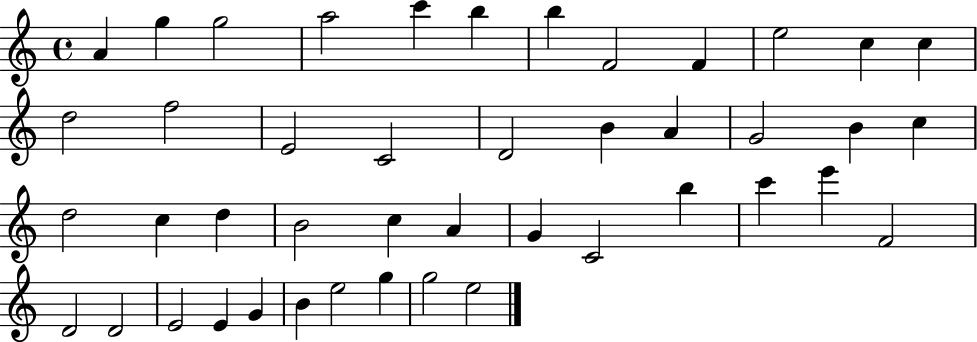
A4/q G5/q G5/h A5/h C6/q B5/q B5/q F4/h F4/q E5/h C5/q C5/q D5/h F5/h E4/h C4/h D4/h B4/q A4/q G4/h B4/q C5/q D5/h C5/q D5/q B4/h C5/q A4/q G4/q C4/h B5/q C6/q E6/q F4/h D4/h D4/h E4/h E4/q G4/q B4/q E5/h G5/q G5/h E5/h